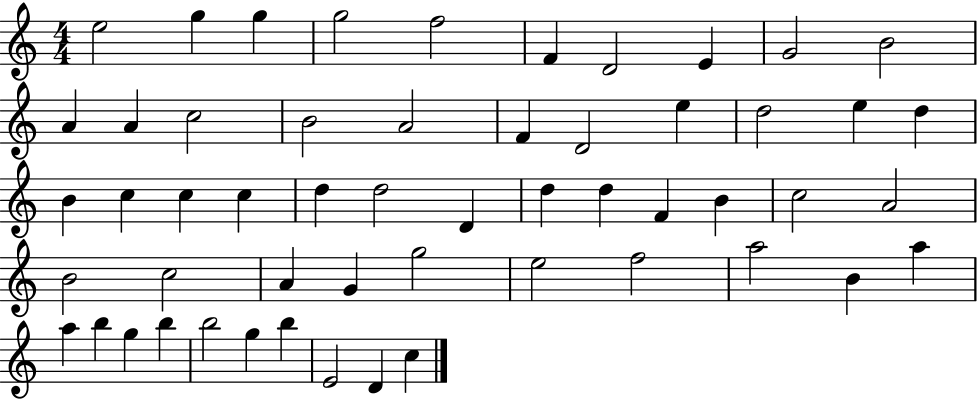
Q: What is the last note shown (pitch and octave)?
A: C5